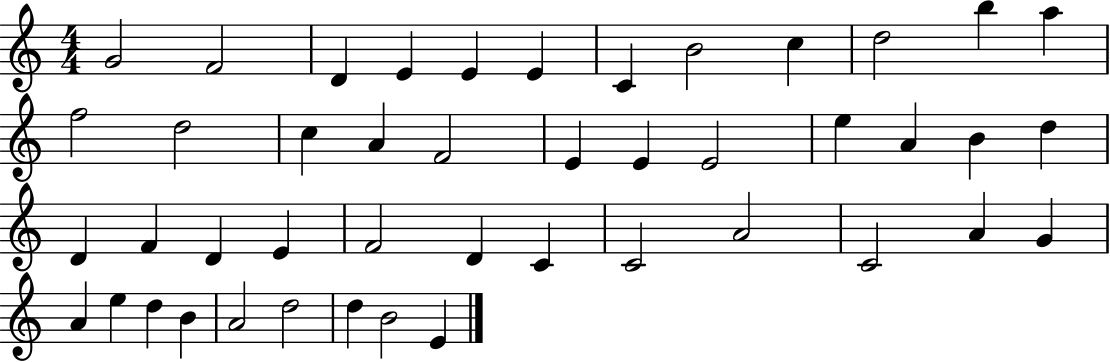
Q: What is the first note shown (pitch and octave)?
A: G4